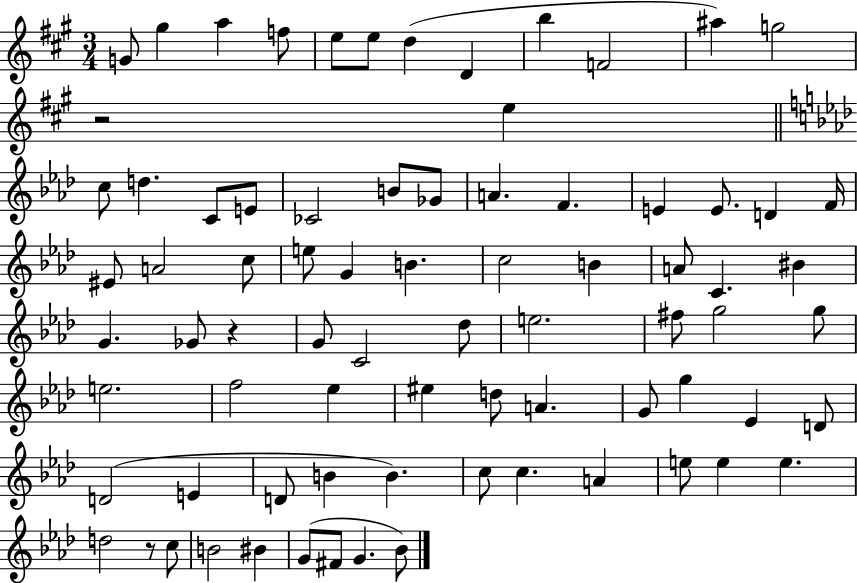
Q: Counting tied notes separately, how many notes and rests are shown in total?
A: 78